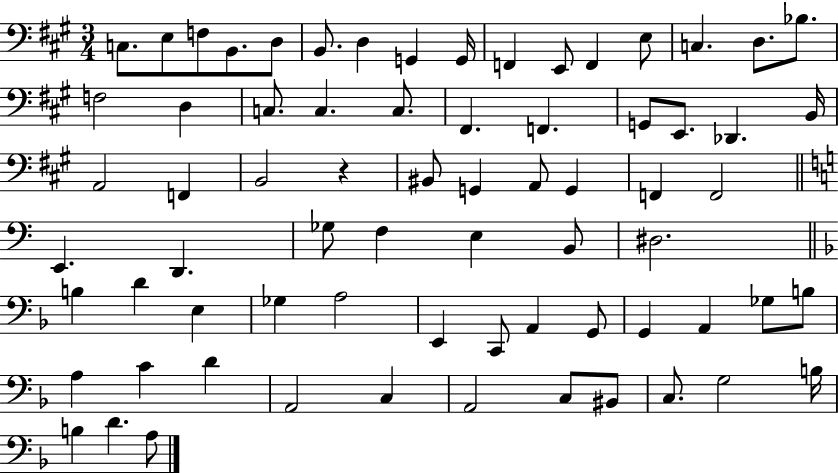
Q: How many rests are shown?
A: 1